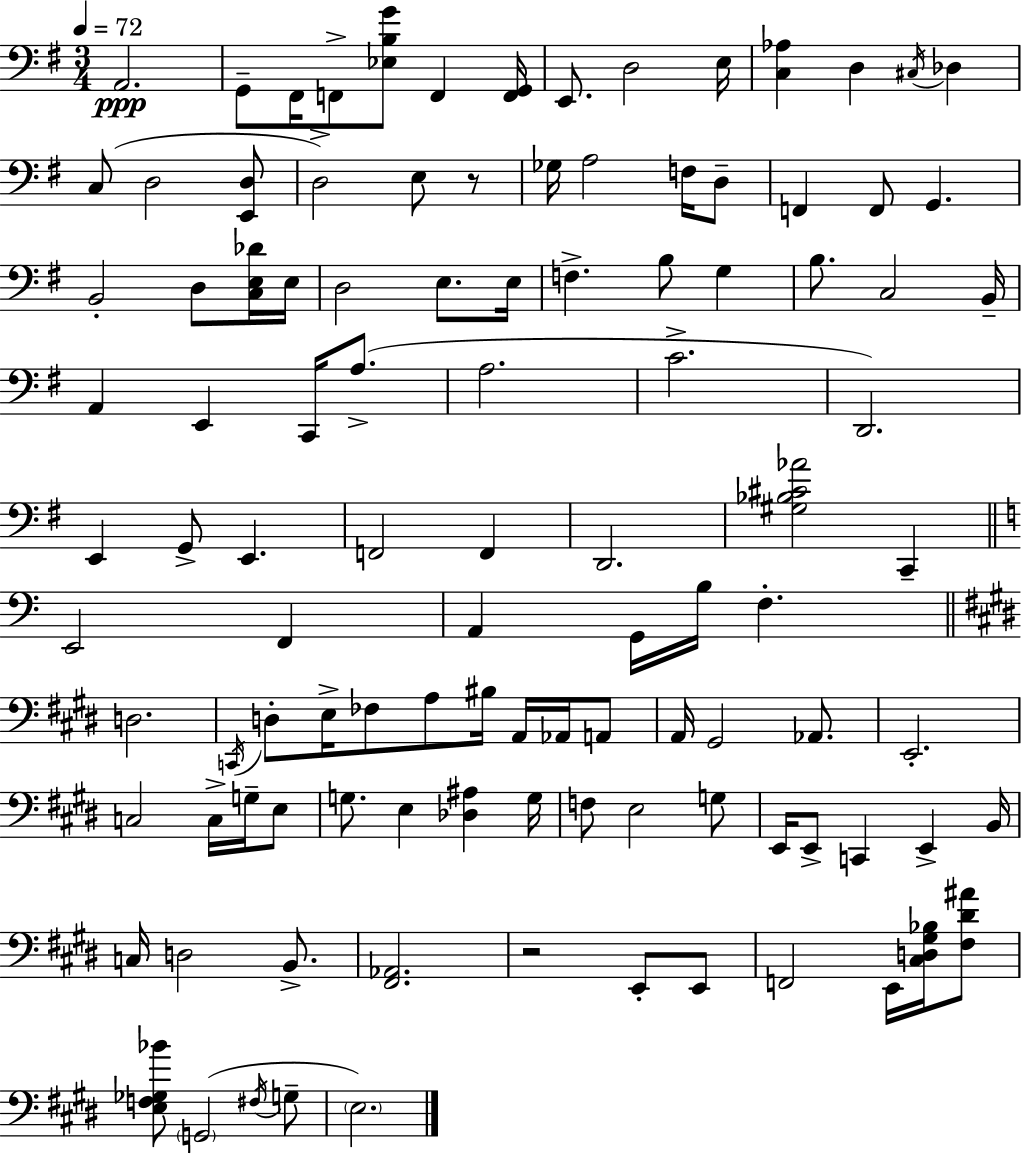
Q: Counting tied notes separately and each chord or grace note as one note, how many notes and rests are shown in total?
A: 107